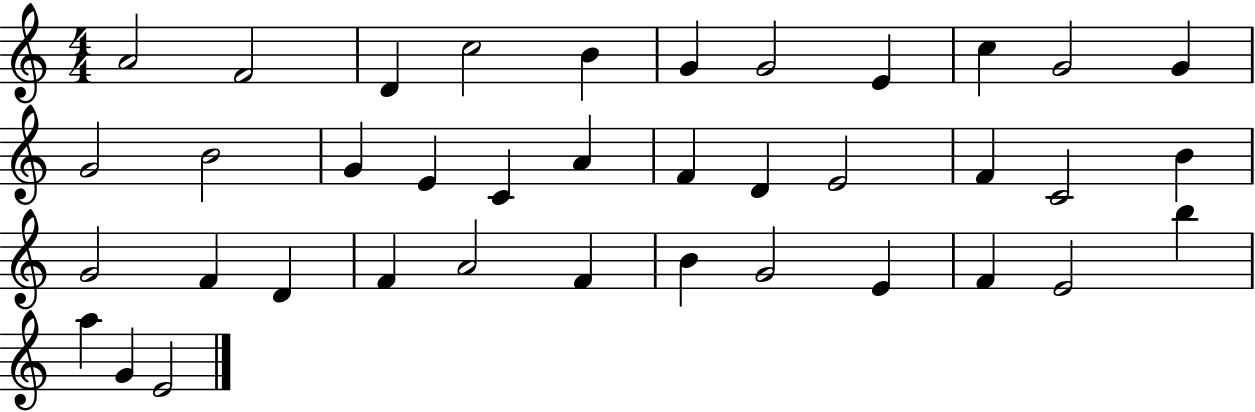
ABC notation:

X:1
T:
M:4/4
L:1/8
K:C
A4 F4 | D2 c4 B2 | G2 G4 E2 | c2 G4 G2 |
G4 B4 | G2 E2 C2 A2 | F2 D2 E4 | F2 C4 B2 |
G4 F2 D2 | F2 A4 F2 | B2 G4 E2 | F2 E4 b2 |
a2 G2 E4 |]